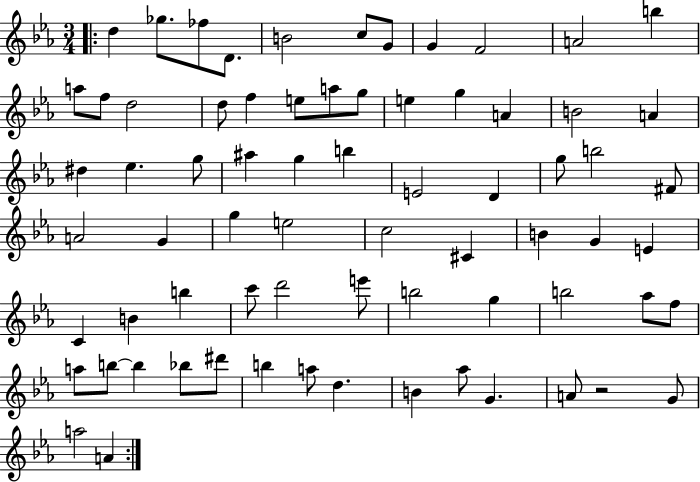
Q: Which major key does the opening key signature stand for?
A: Eb major